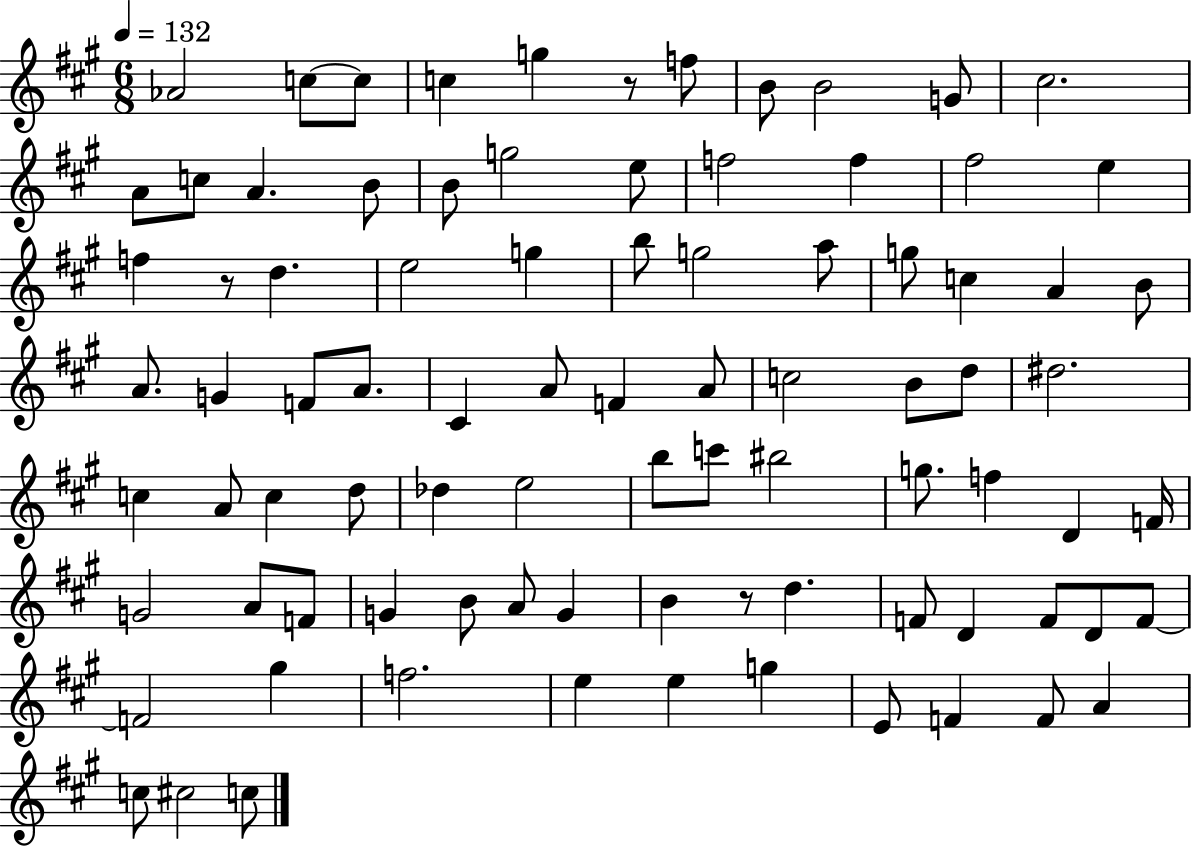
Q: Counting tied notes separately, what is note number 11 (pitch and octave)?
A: A4